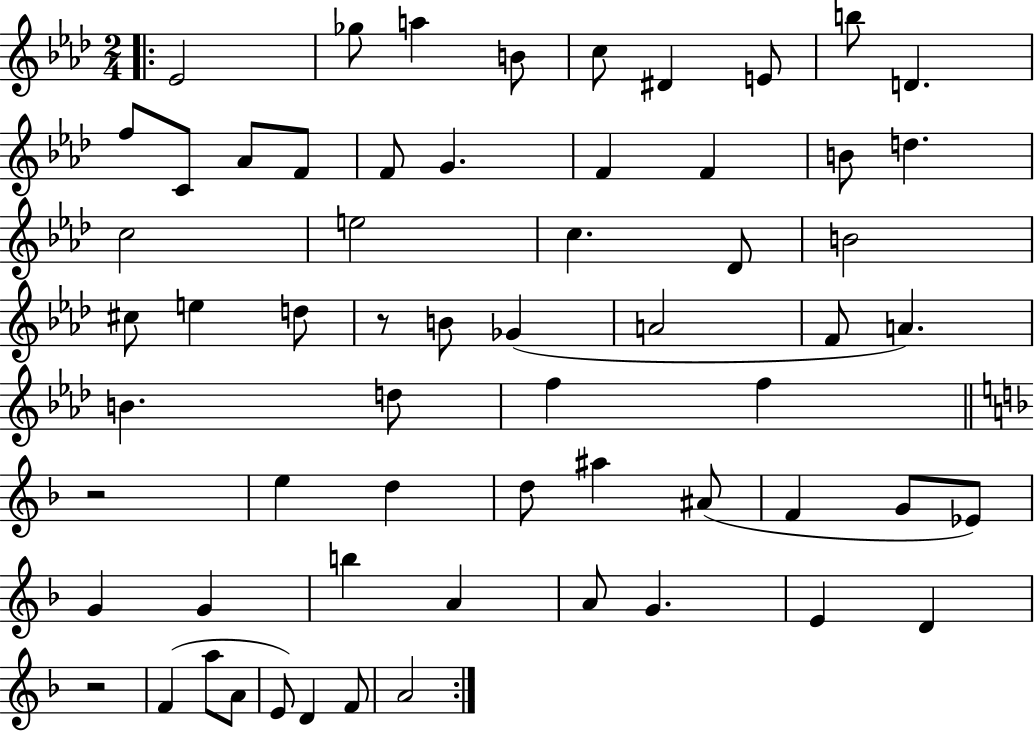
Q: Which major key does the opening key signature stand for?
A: Ab major